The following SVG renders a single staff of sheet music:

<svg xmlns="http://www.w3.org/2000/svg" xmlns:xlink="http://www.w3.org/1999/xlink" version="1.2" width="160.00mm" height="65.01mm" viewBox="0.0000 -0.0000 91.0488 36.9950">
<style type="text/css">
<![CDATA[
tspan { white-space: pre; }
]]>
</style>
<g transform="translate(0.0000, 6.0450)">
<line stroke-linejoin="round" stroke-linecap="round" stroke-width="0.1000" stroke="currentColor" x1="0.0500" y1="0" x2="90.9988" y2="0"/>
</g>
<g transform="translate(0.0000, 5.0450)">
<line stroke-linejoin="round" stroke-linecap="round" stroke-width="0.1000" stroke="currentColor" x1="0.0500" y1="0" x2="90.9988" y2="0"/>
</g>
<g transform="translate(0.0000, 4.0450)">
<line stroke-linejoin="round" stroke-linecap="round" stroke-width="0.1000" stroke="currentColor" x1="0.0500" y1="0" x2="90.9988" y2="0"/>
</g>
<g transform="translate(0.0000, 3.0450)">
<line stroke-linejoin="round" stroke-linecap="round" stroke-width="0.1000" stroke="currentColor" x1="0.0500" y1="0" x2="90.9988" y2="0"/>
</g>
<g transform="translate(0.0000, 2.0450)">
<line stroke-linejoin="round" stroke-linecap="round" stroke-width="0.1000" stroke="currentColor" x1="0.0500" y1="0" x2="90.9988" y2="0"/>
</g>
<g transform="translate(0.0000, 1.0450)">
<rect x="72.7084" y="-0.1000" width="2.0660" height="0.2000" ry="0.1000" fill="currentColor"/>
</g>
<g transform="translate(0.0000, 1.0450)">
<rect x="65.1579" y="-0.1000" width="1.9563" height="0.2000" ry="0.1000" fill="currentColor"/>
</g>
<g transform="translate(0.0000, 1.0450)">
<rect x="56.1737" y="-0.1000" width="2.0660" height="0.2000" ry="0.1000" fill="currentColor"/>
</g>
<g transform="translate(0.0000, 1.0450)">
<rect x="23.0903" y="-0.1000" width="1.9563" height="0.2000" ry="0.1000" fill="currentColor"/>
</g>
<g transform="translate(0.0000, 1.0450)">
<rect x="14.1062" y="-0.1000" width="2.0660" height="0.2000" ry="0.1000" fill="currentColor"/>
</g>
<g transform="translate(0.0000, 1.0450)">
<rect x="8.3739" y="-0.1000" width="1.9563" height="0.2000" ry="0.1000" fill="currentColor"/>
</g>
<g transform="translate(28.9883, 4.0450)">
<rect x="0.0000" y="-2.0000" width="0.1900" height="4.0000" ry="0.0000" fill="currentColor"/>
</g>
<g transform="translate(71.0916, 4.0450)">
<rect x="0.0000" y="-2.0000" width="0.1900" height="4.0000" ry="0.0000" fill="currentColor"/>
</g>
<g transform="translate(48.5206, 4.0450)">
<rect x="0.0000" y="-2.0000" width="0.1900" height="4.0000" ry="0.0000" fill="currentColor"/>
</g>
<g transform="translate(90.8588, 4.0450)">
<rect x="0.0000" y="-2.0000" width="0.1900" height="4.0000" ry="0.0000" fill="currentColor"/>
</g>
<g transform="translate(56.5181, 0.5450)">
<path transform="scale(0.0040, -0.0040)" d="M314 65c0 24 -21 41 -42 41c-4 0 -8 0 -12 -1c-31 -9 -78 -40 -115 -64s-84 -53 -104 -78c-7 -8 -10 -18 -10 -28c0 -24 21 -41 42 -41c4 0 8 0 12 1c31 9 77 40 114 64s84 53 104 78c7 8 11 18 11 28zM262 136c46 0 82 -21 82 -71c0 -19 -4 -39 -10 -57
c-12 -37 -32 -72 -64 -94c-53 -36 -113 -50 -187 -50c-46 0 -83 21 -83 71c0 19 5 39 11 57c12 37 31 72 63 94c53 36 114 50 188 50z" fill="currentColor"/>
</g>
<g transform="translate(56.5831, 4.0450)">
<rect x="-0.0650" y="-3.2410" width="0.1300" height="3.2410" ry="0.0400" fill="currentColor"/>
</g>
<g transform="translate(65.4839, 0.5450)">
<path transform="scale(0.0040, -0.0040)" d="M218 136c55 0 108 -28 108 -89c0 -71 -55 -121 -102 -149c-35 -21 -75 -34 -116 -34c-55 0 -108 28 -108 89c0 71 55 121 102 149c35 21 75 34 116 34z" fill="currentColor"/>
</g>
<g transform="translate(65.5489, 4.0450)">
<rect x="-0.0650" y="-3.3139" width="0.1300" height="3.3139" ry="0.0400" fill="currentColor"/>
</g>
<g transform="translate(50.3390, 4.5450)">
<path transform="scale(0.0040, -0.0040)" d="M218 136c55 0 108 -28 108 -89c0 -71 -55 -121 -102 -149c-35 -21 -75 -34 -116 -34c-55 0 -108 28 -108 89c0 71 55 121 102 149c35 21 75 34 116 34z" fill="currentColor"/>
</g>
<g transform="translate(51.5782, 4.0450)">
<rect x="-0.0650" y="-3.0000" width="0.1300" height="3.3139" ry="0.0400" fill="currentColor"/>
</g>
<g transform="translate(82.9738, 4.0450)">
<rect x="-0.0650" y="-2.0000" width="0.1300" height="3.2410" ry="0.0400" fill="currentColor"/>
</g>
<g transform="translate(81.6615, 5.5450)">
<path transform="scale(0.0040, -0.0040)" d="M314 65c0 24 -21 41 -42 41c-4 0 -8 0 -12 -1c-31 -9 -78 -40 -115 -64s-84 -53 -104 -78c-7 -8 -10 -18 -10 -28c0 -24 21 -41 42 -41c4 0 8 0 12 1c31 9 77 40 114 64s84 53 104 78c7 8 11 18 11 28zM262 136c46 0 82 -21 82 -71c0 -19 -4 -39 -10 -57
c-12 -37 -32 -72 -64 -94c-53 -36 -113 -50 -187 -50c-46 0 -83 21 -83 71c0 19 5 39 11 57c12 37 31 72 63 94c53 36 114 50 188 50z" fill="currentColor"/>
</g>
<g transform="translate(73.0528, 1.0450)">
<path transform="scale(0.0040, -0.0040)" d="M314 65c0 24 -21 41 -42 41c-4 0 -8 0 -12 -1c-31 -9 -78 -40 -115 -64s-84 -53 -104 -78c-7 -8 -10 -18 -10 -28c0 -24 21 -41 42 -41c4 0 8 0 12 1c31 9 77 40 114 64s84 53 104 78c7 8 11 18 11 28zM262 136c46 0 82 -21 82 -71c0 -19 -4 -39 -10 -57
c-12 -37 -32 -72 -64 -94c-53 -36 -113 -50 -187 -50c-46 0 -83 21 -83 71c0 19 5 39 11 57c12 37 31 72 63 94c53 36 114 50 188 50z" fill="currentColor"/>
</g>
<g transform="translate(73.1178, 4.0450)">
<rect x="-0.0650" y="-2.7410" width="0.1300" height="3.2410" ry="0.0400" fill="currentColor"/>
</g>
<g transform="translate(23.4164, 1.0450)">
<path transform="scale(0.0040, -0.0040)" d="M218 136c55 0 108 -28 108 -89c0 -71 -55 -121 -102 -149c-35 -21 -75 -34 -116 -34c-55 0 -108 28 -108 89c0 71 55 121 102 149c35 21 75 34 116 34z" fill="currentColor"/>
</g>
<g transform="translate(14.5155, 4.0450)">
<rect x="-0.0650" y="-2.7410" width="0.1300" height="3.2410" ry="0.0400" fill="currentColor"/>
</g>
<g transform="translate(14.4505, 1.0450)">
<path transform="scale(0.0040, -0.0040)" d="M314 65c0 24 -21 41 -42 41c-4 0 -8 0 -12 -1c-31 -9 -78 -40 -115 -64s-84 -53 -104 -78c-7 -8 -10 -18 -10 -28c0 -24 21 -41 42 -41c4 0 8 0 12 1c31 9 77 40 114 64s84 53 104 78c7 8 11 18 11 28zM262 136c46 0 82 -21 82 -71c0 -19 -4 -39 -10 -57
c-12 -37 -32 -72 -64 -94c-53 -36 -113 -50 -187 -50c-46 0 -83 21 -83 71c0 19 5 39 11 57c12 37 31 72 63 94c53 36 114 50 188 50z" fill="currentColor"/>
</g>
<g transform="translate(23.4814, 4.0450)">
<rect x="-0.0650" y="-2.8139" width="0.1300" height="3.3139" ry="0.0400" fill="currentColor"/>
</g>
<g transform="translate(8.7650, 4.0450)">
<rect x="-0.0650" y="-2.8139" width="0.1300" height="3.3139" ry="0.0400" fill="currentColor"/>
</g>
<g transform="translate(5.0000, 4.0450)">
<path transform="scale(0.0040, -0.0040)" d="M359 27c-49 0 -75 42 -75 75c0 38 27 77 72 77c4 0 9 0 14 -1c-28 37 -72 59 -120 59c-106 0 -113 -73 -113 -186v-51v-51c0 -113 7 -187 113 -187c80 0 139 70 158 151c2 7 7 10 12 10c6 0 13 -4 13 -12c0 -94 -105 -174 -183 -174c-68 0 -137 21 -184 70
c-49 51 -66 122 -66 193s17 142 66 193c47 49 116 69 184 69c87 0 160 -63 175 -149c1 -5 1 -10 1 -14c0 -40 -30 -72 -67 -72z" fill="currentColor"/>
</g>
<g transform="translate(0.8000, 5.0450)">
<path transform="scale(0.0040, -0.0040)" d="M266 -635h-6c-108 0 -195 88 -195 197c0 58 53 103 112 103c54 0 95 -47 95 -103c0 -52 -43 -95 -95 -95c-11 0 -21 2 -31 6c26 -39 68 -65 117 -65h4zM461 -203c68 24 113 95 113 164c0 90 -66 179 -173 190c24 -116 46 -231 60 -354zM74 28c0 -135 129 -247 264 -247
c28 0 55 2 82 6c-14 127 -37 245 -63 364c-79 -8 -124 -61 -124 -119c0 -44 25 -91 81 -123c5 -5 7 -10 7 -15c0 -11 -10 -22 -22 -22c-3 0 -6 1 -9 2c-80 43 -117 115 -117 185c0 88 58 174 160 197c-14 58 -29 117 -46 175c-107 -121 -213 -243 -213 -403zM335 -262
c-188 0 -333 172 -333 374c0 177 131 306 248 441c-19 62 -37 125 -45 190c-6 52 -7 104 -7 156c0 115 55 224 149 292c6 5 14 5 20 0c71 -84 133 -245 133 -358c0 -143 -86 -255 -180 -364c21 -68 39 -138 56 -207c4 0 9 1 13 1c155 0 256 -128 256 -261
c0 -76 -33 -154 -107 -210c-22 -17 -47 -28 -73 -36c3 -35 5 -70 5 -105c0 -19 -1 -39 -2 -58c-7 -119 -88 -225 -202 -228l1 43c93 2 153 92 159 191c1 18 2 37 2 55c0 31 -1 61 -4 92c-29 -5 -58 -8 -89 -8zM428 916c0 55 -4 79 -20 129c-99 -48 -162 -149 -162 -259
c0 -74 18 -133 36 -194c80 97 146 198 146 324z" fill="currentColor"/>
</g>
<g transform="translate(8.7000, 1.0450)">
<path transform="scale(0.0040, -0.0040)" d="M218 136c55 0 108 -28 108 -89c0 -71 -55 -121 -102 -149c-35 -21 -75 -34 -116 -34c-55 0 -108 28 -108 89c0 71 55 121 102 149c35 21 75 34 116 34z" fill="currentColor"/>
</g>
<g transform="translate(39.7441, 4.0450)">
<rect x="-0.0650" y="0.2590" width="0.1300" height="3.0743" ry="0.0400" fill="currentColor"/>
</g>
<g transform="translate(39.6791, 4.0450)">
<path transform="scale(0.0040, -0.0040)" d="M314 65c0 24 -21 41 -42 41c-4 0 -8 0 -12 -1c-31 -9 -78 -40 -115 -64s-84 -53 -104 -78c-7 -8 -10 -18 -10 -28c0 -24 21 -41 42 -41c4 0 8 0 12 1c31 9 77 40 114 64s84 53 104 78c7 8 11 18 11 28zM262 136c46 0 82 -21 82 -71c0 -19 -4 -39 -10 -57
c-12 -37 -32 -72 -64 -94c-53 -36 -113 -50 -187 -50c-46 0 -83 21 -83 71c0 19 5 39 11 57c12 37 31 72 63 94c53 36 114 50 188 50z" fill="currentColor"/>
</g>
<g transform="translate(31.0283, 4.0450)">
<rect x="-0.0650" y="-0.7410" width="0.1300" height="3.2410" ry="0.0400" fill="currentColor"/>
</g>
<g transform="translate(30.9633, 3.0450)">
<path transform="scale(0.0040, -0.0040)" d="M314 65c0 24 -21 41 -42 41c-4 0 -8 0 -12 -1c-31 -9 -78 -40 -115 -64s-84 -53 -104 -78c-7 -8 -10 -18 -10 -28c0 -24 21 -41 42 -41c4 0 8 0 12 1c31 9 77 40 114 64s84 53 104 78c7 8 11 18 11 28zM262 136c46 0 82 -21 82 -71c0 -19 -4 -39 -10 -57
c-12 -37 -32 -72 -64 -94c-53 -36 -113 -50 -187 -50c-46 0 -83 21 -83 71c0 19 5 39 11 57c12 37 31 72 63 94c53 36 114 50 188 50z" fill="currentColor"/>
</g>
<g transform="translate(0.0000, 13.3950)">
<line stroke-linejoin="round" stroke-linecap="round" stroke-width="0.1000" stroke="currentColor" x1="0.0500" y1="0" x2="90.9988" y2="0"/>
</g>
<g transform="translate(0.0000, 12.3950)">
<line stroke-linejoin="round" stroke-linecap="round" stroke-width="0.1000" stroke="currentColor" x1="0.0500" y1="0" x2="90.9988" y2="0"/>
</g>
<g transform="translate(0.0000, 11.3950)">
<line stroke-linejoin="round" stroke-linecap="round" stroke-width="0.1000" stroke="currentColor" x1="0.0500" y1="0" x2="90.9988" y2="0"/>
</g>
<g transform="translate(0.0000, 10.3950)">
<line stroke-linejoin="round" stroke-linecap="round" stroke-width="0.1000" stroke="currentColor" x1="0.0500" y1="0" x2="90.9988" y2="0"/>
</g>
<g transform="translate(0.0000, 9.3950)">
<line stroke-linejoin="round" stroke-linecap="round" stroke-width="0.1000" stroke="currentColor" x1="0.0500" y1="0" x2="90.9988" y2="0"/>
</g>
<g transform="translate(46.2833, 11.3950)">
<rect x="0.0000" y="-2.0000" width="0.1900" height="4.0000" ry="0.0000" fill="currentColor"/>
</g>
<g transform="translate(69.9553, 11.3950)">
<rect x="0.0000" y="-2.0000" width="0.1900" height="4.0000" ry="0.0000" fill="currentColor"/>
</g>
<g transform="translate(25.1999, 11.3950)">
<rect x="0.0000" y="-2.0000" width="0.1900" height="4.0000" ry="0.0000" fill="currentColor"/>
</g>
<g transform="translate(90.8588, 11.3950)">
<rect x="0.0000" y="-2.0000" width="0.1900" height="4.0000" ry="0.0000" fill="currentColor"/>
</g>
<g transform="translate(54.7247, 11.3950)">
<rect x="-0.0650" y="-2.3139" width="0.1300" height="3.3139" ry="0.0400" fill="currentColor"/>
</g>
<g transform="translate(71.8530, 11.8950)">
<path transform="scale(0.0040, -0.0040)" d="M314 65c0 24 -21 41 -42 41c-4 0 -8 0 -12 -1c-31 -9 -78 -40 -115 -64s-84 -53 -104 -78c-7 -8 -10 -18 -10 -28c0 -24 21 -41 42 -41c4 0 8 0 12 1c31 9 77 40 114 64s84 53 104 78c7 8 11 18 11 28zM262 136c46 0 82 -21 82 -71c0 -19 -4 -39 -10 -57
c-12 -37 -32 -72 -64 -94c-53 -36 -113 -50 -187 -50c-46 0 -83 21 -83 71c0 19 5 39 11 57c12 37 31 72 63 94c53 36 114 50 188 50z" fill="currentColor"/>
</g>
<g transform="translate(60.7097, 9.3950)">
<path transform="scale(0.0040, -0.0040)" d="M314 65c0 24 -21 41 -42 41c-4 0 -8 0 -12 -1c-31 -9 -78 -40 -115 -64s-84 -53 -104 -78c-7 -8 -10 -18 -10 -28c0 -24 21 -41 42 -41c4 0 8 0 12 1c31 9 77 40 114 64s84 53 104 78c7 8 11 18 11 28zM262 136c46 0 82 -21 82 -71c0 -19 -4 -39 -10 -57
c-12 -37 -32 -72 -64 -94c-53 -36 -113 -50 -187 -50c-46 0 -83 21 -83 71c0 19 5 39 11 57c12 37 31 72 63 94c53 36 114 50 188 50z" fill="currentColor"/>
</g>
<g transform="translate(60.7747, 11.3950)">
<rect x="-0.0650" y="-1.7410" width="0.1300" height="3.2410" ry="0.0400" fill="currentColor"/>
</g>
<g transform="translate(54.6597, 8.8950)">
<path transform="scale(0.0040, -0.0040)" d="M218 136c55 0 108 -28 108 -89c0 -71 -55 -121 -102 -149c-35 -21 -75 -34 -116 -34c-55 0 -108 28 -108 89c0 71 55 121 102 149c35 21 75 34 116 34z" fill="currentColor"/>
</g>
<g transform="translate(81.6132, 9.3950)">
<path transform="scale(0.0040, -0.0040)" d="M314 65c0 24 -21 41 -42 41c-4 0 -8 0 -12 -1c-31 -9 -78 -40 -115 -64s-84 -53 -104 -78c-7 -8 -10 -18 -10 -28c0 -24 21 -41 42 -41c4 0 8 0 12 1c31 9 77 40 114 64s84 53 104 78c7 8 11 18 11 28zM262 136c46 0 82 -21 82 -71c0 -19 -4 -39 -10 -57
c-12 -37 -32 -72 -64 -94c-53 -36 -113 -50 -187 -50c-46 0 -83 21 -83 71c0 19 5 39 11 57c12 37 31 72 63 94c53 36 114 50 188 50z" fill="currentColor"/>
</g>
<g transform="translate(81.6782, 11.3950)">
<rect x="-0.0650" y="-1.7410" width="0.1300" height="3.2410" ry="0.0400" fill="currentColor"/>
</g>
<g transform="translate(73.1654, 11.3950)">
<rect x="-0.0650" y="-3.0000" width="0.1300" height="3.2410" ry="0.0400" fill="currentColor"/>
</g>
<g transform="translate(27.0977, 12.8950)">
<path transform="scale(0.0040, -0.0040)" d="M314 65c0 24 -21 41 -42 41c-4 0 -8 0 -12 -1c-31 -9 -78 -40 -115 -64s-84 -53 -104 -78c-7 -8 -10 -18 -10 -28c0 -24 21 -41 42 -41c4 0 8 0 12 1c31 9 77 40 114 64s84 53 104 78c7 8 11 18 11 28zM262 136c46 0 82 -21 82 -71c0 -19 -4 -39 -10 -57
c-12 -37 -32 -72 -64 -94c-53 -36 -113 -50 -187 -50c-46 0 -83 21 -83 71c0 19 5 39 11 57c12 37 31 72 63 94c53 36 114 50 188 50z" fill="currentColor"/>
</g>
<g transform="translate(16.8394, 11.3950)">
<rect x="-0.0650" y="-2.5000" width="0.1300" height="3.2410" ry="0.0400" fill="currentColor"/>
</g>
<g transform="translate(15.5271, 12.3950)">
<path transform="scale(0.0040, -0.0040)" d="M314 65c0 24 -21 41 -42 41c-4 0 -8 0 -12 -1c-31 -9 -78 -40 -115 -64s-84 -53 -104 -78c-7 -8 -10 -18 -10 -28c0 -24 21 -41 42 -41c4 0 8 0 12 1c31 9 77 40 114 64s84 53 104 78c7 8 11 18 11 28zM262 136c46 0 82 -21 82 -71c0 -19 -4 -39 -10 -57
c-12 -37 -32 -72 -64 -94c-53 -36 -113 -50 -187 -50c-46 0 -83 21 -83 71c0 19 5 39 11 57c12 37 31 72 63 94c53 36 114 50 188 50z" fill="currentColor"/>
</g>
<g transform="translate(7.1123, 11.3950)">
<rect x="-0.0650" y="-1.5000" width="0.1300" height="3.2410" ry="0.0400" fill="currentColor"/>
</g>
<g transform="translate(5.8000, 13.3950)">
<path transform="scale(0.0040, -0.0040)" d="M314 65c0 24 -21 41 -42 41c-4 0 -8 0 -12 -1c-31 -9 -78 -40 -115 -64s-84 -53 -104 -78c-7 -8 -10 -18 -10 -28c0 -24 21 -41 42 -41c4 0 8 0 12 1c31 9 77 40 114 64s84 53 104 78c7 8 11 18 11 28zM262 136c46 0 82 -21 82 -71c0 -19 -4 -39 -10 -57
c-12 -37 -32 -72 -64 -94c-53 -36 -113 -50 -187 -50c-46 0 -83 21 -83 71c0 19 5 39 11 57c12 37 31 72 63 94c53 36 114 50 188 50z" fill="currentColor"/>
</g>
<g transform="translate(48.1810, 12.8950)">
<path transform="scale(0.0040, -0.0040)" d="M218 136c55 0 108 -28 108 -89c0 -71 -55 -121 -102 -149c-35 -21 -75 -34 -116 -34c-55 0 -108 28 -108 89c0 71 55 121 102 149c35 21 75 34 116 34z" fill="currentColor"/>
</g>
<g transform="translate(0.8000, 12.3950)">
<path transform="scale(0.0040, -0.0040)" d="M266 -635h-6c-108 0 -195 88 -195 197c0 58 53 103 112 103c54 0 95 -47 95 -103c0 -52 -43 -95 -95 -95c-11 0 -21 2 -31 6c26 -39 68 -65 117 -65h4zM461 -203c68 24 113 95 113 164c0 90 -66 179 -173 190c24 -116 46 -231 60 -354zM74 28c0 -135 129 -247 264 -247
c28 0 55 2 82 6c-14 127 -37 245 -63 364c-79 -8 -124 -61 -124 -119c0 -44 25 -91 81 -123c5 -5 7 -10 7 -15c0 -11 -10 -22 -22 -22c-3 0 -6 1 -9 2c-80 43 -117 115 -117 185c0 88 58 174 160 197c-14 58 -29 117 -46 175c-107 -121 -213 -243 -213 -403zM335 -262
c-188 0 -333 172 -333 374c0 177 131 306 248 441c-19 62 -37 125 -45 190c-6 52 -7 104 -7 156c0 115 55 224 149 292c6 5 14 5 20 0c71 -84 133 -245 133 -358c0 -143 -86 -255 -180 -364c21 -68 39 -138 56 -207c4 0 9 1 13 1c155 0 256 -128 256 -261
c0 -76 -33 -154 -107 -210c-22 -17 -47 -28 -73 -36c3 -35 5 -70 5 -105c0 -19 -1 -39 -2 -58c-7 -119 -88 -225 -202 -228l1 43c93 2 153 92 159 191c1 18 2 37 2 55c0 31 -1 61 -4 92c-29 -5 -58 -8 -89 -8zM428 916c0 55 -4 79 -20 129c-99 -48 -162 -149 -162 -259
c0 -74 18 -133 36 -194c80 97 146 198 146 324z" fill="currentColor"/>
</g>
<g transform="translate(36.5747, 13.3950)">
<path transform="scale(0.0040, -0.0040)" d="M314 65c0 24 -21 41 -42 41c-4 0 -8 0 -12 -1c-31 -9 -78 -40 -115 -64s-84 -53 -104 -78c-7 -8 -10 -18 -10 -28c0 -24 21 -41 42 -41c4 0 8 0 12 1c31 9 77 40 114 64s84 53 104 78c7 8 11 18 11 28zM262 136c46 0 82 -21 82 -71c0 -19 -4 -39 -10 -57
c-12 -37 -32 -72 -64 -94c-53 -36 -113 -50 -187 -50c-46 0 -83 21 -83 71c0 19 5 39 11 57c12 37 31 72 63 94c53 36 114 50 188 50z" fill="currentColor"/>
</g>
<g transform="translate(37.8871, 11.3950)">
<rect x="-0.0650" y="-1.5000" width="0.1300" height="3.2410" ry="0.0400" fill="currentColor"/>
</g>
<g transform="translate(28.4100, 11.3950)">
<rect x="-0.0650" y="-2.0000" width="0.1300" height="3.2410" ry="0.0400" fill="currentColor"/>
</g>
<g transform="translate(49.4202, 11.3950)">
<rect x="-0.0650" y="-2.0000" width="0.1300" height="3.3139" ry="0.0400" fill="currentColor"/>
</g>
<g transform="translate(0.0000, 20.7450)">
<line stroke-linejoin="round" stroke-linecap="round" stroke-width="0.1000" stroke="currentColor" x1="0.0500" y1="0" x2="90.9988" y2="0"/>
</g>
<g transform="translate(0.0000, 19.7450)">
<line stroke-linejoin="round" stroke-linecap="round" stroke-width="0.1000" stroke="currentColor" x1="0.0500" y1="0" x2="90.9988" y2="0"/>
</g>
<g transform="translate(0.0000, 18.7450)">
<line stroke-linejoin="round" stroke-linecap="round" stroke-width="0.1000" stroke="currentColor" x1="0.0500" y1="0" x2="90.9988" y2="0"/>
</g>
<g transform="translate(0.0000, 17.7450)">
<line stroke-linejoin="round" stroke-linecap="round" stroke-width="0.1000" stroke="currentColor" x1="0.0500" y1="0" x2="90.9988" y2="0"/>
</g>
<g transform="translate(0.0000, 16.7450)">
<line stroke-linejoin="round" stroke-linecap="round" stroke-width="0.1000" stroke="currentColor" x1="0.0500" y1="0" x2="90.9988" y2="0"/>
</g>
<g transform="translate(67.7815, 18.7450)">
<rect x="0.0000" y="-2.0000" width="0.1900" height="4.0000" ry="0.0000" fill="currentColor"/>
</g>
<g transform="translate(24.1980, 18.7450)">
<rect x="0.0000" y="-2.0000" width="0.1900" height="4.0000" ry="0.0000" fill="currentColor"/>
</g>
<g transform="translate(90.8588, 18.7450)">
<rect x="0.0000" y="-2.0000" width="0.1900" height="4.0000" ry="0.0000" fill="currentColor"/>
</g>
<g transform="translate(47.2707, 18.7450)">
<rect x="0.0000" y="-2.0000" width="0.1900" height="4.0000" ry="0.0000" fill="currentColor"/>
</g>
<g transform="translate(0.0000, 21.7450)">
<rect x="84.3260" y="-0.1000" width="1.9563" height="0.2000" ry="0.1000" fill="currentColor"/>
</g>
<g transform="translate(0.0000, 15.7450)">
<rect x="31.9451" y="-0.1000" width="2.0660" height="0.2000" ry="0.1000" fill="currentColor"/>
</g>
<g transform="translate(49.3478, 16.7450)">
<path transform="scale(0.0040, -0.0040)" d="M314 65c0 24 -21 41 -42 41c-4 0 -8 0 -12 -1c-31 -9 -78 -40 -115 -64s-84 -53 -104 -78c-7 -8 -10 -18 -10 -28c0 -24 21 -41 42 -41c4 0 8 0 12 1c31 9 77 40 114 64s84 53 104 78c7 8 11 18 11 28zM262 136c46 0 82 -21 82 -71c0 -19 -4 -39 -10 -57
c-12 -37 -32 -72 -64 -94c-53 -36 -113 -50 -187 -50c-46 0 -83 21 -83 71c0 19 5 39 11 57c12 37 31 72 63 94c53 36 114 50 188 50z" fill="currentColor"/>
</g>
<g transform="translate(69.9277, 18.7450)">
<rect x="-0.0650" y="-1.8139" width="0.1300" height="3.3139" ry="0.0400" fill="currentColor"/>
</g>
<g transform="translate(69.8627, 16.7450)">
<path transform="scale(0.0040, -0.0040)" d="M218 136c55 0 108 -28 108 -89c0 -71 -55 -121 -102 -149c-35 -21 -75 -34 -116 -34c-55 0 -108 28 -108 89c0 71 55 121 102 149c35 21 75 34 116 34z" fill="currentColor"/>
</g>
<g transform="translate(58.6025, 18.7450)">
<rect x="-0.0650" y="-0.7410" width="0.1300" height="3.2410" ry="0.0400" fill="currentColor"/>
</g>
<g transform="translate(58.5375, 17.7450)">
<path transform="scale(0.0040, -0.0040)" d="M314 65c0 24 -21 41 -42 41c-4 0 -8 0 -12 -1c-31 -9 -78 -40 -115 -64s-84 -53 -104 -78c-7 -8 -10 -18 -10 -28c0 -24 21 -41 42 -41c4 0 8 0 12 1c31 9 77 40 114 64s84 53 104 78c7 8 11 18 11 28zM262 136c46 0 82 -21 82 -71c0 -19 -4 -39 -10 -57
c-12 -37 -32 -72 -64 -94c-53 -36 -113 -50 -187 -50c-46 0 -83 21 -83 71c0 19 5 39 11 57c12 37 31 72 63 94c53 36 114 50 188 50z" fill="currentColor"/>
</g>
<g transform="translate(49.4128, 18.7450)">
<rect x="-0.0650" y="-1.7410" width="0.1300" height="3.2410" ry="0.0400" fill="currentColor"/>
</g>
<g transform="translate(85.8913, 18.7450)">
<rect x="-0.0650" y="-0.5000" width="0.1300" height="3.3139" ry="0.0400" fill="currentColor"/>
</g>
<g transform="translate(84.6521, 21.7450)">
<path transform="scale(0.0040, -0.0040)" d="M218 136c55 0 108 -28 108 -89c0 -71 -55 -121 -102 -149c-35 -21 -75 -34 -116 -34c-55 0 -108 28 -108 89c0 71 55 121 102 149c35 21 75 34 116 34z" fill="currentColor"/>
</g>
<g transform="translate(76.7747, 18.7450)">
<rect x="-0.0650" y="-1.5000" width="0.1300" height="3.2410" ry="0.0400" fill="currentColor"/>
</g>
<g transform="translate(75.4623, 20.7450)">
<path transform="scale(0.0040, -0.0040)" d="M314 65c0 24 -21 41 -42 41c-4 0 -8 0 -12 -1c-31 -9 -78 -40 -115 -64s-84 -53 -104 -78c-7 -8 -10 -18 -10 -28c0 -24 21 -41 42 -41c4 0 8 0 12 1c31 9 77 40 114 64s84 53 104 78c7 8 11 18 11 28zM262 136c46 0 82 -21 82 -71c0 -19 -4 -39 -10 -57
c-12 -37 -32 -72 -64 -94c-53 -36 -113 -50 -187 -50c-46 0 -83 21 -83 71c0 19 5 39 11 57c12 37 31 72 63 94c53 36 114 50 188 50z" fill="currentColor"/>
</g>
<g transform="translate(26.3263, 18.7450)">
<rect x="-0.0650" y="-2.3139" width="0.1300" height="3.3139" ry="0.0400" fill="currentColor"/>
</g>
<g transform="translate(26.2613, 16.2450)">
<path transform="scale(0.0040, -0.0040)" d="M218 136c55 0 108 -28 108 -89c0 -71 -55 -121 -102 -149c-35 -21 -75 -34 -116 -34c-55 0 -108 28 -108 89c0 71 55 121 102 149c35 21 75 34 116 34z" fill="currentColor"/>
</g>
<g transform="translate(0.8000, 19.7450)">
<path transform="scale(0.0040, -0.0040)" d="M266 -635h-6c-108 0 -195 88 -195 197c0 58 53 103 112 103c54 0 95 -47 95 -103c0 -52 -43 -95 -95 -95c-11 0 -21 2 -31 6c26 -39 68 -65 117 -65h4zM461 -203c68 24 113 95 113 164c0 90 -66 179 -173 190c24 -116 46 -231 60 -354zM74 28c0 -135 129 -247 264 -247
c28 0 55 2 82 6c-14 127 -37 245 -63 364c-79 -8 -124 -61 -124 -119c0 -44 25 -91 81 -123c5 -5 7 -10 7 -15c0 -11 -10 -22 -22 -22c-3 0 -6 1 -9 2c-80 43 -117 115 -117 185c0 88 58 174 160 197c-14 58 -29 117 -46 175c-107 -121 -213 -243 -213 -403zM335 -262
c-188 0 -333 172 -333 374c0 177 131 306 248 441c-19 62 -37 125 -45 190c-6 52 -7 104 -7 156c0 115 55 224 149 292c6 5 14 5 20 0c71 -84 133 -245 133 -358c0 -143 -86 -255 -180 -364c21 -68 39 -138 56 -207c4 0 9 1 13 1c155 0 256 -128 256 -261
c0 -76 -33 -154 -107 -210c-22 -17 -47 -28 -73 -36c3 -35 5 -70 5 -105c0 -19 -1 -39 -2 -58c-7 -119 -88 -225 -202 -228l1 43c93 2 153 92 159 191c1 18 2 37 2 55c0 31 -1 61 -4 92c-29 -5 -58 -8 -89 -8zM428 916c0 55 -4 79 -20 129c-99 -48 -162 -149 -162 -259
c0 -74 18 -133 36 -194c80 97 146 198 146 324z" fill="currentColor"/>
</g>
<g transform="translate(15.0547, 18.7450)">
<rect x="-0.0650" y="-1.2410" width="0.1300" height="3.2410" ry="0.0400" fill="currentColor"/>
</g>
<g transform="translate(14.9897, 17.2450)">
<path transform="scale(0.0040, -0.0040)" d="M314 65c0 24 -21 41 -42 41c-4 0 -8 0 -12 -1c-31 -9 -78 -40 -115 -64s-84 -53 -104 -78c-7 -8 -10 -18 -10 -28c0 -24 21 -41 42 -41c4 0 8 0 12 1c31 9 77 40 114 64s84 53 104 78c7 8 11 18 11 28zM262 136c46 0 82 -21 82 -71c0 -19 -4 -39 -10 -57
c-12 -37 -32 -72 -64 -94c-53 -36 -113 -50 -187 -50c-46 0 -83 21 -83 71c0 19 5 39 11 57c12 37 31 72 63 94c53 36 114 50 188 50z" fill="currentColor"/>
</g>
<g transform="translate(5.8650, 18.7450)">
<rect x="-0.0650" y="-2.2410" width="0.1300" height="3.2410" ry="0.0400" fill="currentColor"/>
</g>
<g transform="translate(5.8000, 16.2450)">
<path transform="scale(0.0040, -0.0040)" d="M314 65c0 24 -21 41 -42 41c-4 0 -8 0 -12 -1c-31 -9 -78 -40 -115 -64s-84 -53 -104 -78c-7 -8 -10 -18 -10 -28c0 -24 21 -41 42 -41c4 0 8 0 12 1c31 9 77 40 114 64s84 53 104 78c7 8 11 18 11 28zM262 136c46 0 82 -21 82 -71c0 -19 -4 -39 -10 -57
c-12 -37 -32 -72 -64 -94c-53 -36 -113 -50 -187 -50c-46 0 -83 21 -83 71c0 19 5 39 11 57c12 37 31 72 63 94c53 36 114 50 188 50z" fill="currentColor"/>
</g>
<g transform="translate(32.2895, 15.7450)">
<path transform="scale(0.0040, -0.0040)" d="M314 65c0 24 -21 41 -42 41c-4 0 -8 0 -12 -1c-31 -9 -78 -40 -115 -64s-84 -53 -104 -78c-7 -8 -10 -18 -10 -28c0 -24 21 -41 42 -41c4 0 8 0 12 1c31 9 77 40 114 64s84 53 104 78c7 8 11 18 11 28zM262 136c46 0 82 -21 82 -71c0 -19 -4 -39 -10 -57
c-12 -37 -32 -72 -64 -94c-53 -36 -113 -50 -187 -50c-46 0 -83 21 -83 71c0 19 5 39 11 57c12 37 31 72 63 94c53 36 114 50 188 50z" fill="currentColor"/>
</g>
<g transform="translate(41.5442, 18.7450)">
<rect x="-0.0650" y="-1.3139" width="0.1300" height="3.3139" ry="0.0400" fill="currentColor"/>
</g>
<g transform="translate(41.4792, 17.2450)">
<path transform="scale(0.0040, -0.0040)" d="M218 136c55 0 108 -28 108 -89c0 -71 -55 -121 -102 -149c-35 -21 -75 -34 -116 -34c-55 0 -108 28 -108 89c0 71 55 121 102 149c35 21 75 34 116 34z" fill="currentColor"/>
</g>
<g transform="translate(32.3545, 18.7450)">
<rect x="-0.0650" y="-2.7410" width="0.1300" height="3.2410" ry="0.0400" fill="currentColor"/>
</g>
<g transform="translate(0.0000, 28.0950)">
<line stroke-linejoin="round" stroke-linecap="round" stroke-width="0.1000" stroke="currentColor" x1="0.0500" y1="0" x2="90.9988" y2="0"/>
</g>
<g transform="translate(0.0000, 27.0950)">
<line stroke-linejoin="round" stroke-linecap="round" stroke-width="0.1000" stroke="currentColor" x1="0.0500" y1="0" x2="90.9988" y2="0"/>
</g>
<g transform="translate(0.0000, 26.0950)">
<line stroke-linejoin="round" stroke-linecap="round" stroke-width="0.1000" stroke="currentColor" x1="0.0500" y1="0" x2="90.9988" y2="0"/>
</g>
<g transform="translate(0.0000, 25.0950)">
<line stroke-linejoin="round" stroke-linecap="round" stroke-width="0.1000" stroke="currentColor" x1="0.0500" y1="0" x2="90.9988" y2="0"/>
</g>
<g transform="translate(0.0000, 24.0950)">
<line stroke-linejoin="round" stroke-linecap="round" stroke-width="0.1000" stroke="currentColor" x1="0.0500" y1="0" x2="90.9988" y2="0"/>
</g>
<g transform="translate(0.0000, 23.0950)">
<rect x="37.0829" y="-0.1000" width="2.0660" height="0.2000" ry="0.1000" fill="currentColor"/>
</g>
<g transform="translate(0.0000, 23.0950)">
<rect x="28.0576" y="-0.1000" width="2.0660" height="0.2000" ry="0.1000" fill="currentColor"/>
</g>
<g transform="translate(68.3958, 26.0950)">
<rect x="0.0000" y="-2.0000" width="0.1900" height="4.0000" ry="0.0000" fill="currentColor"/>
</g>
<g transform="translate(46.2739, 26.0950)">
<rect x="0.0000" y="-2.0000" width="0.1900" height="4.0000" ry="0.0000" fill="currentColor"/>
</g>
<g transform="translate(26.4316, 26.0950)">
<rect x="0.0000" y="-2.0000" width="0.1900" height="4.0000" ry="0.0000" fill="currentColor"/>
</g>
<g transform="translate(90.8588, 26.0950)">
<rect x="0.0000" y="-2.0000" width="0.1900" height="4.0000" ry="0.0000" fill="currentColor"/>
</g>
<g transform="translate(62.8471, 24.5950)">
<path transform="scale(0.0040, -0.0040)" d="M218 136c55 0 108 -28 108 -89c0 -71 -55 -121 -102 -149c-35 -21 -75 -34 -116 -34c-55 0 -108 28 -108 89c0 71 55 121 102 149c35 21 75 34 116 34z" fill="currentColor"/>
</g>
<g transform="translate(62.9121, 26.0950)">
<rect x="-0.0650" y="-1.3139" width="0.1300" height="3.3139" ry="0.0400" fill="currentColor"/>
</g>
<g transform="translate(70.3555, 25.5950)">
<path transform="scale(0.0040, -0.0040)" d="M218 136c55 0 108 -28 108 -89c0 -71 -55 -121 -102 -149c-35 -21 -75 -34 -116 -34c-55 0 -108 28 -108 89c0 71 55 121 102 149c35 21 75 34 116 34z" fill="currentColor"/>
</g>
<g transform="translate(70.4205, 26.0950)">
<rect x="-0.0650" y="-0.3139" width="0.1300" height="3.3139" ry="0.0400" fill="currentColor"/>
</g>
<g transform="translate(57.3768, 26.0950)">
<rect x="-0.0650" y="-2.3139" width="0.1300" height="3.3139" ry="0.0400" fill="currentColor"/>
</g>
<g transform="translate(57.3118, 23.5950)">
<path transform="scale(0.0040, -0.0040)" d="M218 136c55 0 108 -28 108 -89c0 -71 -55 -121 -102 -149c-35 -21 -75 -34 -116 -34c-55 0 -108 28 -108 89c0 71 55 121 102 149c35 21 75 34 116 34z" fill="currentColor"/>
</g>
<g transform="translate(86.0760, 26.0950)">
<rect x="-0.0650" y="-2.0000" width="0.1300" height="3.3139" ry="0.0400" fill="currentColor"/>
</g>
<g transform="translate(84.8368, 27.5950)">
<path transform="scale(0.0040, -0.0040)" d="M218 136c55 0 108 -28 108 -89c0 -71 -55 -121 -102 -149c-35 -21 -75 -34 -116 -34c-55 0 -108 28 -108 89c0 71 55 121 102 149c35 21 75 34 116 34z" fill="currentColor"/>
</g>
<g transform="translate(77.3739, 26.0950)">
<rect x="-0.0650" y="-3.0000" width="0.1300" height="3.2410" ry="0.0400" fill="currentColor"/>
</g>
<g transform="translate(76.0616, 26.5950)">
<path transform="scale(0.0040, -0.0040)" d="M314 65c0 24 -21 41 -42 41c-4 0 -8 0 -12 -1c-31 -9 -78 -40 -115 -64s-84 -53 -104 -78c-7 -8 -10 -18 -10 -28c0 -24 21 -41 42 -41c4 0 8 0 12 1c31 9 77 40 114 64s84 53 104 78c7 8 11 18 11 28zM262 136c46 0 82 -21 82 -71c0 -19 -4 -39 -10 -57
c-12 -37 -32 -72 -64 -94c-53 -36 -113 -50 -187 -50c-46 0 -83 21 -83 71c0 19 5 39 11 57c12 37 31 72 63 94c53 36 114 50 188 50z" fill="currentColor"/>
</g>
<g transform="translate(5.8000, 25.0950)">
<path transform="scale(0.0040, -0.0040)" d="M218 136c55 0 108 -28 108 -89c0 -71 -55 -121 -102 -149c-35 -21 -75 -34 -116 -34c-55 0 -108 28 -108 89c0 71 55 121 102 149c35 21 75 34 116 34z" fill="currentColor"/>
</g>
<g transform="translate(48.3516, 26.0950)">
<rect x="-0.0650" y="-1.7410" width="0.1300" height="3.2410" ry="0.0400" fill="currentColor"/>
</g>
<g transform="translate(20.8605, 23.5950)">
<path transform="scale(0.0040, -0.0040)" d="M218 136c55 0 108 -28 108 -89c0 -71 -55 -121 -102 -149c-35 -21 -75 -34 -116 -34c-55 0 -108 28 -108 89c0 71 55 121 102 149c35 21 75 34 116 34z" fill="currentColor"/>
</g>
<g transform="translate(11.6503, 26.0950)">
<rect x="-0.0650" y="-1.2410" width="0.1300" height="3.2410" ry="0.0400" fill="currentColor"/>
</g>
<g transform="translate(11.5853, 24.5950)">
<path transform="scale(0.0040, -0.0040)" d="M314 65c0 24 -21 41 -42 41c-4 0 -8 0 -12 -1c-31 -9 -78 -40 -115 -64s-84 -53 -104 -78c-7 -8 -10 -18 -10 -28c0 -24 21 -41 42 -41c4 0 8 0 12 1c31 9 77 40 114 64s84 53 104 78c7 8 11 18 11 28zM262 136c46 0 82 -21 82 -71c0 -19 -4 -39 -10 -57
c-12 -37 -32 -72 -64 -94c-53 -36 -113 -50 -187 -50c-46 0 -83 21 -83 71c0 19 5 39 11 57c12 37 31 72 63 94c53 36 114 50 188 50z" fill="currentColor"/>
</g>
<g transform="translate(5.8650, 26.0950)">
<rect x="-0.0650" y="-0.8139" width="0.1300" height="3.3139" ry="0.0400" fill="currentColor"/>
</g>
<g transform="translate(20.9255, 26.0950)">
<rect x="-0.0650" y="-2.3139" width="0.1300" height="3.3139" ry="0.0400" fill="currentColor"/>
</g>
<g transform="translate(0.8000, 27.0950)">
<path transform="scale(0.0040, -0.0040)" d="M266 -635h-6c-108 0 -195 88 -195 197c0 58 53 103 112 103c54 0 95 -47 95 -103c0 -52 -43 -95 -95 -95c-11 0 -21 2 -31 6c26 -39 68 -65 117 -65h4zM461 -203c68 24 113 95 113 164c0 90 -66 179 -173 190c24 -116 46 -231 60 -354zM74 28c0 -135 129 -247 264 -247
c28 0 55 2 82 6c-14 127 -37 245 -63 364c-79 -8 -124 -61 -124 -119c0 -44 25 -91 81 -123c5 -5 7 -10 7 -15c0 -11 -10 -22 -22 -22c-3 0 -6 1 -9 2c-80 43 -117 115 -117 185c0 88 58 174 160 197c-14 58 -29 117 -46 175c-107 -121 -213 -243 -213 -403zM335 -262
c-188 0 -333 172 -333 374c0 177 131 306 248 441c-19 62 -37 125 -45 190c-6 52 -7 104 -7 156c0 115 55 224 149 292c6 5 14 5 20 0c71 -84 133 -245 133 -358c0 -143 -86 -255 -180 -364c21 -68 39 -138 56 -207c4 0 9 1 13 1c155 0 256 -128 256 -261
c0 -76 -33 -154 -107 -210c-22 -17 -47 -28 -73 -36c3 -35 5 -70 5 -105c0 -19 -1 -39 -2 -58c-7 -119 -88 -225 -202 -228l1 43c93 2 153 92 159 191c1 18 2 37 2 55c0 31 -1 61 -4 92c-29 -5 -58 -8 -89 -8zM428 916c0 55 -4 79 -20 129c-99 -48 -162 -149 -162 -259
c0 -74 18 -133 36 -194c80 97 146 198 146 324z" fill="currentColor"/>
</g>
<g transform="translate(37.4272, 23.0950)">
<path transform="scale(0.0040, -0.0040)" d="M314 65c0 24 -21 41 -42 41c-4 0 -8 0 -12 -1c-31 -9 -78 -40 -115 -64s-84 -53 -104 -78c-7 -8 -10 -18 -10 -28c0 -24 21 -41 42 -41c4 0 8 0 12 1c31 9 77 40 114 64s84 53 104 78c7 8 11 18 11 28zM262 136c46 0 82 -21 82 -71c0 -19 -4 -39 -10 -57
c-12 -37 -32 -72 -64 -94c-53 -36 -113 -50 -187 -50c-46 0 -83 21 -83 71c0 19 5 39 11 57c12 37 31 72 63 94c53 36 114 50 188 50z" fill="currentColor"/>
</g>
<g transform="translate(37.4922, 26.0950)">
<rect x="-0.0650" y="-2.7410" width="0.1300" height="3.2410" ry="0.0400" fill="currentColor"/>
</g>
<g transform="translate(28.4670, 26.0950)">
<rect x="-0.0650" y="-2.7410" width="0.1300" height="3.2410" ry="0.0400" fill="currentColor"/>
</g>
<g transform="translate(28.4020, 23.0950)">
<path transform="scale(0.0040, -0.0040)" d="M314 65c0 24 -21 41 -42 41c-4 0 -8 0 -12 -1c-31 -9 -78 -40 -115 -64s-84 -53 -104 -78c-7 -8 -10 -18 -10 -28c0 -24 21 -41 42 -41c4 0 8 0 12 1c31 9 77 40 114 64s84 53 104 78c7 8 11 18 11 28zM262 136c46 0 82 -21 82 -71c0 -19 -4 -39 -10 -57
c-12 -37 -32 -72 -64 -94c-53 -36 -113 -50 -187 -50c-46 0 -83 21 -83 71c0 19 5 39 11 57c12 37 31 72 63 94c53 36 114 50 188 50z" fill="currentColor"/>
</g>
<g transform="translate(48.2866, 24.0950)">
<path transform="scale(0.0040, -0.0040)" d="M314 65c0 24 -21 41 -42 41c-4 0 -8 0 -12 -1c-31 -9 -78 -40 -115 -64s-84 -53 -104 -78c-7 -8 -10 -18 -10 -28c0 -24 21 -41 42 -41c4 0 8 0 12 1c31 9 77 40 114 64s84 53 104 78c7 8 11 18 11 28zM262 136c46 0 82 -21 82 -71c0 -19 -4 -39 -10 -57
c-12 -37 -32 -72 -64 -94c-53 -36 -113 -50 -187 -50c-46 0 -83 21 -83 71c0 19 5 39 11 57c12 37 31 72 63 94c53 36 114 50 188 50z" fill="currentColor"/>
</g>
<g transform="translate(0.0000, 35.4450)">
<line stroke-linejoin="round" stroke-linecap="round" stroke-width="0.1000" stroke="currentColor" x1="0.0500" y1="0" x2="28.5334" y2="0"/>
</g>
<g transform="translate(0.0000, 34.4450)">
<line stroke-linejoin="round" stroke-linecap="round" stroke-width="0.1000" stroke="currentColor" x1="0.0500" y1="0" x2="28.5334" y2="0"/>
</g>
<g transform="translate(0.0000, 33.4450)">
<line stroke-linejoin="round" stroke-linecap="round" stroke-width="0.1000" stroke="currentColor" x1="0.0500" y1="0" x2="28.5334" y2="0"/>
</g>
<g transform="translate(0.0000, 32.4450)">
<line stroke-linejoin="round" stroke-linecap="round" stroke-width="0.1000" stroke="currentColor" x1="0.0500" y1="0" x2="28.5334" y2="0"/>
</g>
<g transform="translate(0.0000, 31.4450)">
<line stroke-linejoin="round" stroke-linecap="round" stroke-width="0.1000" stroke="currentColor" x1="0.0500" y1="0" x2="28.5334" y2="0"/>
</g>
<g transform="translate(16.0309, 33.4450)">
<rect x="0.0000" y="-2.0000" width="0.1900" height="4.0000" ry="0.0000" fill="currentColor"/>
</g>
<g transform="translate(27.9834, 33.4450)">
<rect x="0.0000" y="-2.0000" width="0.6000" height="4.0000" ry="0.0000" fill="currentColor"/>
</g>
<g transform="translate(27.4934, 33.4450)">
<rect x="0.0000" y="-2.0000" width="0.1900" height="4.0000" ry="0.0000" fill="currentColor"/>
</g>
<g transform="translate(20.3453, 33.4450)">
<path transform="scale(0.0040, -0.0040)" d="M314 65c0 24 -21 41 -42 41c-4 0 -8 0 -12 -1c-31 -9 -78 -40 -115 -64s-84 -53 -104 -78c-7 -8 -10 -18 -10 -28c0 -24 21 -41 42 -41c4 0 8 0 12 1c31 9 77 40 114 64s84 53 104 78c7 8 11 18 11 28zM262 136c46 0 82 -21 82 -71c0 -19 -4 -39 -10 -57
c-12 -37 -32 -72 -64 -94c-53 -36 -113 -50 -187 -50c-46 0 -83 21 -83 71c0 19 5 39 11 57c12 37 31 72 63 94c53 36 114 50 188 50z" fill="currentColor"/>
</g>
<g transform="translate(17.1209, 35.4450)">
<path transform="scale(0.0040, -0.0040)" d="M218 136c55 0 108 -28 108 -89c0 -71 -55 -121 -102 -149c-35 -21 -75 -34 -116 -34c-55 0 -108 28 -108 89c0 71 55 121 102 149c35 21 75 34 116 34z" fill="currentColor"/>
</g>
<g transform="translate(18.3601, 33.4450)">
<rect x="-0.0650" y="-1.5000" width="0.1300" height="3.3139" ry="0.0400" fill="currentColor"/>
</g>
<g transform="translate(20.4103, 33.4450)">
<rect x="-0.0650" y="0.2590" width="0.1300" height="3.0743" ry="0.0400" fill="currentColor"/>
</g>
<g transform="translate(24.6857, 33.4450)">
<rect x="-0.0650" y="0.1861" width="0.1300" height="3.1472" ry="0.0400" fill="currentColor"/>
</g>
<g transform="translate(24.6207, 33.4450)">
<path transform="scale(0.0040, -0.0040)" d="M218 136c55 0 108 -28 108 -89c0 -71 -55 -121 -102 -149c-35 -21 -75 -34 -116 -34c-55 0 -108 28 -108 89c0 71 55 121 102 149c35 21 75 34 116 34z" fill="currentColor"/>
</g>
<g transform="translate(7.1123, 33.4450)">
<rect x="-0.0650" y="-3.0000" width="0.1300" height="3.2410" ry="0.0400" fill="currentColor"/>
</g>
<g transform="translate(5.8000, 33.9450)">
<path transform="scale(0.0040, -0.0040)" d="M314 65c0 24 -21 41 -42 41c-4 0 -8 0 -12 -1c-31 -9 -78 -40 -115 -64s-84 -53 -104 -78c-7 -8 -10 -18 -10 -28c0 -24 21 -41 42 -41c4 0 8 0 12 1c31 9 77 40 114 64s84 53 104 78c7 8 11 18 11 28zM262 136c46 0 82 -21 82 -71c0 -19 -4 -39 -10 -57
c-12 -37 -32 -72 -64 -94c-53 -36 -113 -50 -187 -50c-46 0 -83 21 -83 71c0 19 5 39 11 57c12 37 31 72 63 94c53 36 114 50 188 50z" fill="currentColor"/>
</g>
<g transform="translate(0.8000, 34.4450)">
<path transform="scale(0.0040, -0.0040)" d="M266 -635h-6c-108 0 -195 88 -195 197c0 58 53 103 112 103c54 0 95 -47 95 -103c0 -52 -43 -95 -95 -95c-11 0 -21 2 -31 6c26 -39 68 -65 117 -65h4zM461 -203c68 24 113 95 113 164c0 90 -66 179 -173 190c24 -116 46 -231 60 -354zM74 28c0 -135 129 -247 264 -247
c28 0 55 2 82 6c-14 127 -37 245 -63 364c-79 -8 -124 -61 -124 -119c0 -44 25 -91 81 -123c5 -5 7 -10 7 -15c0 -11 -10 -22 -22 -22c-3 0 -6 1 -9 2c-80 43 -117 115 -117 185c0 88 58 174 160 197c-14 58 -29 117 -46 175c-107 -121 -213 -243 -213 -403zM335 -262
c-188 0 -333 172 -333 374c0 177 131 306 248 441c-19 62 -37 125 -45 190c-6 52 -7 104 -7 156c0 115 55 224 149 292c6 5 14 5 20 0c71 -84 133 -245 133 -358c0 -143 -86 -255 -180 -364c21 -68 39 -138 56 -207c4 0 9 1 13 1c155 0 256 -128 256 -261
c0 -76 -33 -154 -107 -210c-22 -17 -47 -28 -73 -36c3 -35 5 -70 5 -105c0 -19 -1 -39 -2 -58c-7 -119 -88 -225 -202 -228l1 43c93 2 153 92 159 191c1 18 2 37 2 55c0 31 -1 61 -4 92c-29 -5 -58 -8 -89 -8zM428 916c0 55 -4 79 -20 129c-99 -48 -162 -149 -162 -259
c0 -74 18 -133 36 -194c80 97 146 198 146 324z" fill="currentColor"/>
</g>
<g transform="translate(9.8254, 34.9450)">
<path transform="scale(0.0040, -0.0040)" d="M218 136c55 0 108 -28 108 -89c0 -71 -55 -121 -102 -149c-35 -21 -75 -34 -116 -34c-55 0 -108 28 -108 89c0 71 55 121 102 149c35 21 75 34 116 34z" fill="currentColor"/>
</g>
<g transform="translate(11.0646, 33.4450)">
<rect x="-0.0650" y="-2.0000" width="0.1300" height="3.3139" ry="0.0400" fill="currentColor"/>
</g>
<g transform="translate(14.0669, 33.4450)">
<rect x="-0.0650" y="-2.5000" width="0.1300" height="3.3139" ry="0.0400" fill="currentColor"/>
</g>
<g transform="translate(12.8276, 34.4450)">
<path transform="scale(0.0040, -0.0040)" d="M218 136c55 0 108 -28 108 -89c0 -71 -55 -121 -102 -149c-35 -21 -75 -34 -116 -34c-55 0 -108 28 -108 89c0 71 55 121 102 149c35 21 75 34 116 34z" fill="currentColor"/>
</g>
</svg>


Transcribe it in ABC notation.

X:1
T:
M:C
L:1/8
K:C
a2 a4 a2 | d4 B4 | A2 b4 b2 | a4 F4 |
E4 G4 | F4 E4 | F2 g2 f4 | A4 f4 |
g4 e4 | g2 a4 e2 | f4 d4 | f2 E4 C2 |
d2 e4 g2 | a4 a4 | f4 g2 e2 | c2 A4 F2 |
A4 F2 G2 | E2 B4 B2 |]